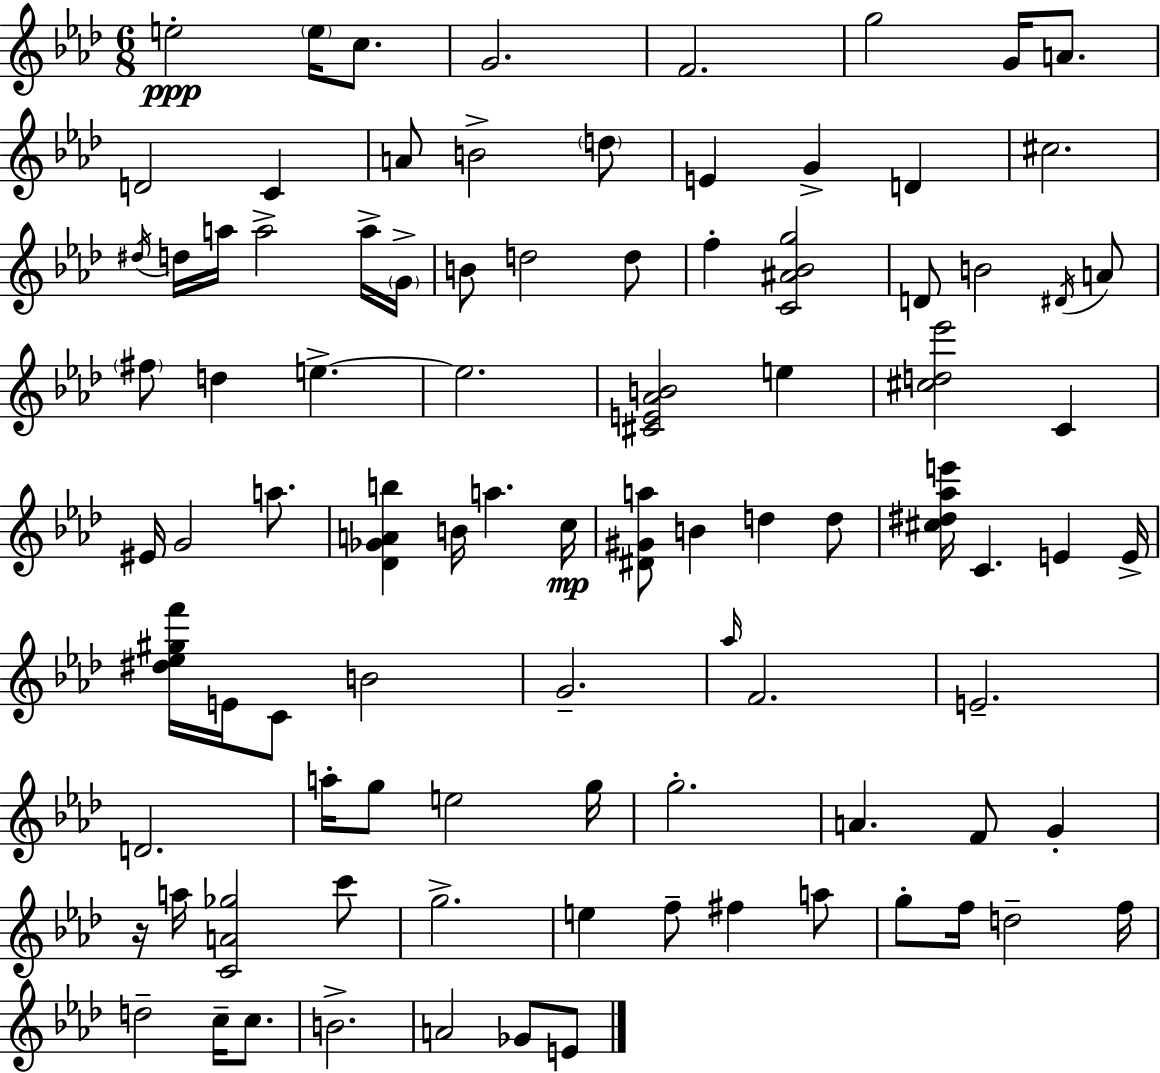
{
  \clef treble
  \numericTimeSignature
  \time 6/8
  \key aes \major
  e''2-.\ppp \parenthesize e''16 c''8. | g'2. | f'2. | g''2 g'16 a'8. | \break d'2 c'4 | a'8 b'2-> \parenthesize d''8 | e'4 g'4-> d'4 | cis''2. | \break \acciaccatura { dis''16 } d''16 a''16 a''2-> a''16-> \parenthesize g'16-> | b'8 d''2 d''8 | f''4-. <c' ais' bes' g''>2 | d'8 b'2 \acciaccatura { dis'16 } a'8 | \break \parenthesize fis''8 d''4 e''4.->~ | e''2. | <cis' e' aes' b'>2 e''4 | <cis'' d'' ees'''>2 c'4 | \break eis'16 g'2 a''8. | <des' ges' a' b''>4 b'16 a''4. c''16\mp | <dis' gis' a''>8 b'4 d''4 d''8 | <cis'' dis'' aes'' e'''>16 c'4. e'4 e'16-> | \break <dis'' ees'' gis'' f'''>16 e'16 c'8 b'2 | g'2.-- | \grace { aes''16 } f'2. | e'2.-- | \break d'2. | a''16-. g''8 e''2 g''16 | g''2.-. | a'4. f'8 g'4-. | \break r16 a''16 <c' a' ges''>2 c'''8 | g''2.-> | e''4 f''8-- fis''4 a''8 | g''8-. f''16 d''2-- f''16 | \break d''2-- c''16-- c''8. | b'2.-> | a'2 ges'8 e'8 | \bar "|."
}